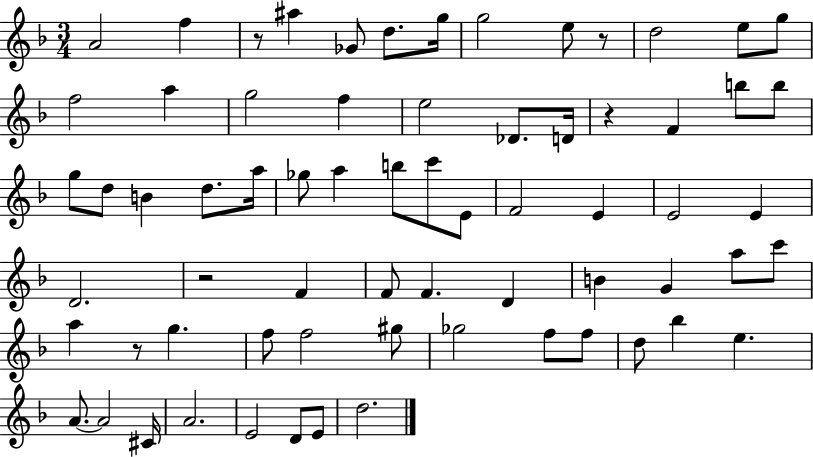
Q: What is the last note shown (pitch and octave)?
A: D5